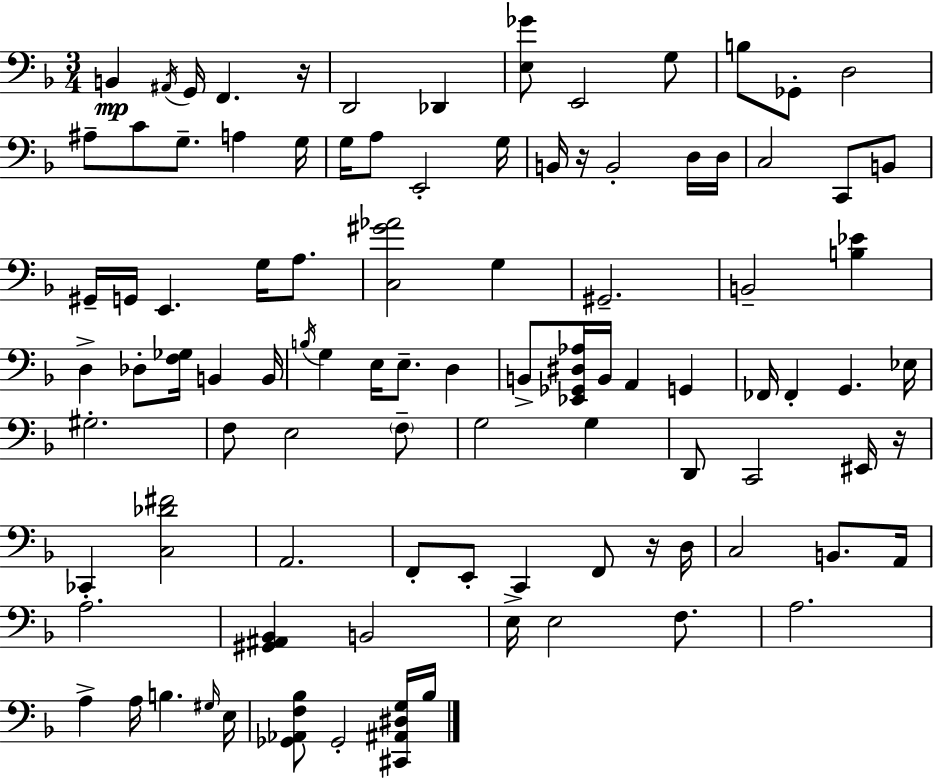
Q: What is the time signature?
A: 3/4